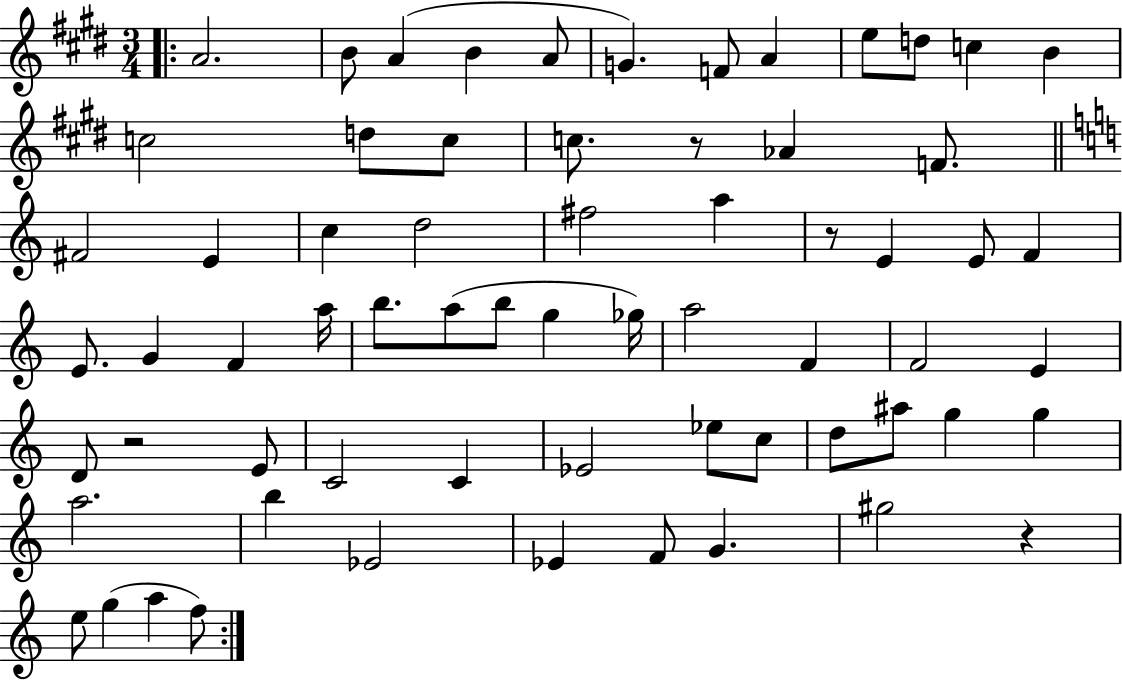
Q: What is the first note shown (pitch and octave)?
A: A4